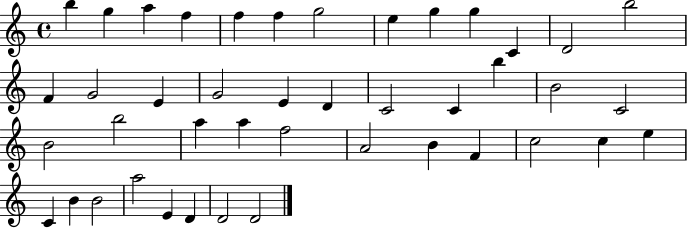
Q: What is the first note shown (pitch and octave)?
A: B5